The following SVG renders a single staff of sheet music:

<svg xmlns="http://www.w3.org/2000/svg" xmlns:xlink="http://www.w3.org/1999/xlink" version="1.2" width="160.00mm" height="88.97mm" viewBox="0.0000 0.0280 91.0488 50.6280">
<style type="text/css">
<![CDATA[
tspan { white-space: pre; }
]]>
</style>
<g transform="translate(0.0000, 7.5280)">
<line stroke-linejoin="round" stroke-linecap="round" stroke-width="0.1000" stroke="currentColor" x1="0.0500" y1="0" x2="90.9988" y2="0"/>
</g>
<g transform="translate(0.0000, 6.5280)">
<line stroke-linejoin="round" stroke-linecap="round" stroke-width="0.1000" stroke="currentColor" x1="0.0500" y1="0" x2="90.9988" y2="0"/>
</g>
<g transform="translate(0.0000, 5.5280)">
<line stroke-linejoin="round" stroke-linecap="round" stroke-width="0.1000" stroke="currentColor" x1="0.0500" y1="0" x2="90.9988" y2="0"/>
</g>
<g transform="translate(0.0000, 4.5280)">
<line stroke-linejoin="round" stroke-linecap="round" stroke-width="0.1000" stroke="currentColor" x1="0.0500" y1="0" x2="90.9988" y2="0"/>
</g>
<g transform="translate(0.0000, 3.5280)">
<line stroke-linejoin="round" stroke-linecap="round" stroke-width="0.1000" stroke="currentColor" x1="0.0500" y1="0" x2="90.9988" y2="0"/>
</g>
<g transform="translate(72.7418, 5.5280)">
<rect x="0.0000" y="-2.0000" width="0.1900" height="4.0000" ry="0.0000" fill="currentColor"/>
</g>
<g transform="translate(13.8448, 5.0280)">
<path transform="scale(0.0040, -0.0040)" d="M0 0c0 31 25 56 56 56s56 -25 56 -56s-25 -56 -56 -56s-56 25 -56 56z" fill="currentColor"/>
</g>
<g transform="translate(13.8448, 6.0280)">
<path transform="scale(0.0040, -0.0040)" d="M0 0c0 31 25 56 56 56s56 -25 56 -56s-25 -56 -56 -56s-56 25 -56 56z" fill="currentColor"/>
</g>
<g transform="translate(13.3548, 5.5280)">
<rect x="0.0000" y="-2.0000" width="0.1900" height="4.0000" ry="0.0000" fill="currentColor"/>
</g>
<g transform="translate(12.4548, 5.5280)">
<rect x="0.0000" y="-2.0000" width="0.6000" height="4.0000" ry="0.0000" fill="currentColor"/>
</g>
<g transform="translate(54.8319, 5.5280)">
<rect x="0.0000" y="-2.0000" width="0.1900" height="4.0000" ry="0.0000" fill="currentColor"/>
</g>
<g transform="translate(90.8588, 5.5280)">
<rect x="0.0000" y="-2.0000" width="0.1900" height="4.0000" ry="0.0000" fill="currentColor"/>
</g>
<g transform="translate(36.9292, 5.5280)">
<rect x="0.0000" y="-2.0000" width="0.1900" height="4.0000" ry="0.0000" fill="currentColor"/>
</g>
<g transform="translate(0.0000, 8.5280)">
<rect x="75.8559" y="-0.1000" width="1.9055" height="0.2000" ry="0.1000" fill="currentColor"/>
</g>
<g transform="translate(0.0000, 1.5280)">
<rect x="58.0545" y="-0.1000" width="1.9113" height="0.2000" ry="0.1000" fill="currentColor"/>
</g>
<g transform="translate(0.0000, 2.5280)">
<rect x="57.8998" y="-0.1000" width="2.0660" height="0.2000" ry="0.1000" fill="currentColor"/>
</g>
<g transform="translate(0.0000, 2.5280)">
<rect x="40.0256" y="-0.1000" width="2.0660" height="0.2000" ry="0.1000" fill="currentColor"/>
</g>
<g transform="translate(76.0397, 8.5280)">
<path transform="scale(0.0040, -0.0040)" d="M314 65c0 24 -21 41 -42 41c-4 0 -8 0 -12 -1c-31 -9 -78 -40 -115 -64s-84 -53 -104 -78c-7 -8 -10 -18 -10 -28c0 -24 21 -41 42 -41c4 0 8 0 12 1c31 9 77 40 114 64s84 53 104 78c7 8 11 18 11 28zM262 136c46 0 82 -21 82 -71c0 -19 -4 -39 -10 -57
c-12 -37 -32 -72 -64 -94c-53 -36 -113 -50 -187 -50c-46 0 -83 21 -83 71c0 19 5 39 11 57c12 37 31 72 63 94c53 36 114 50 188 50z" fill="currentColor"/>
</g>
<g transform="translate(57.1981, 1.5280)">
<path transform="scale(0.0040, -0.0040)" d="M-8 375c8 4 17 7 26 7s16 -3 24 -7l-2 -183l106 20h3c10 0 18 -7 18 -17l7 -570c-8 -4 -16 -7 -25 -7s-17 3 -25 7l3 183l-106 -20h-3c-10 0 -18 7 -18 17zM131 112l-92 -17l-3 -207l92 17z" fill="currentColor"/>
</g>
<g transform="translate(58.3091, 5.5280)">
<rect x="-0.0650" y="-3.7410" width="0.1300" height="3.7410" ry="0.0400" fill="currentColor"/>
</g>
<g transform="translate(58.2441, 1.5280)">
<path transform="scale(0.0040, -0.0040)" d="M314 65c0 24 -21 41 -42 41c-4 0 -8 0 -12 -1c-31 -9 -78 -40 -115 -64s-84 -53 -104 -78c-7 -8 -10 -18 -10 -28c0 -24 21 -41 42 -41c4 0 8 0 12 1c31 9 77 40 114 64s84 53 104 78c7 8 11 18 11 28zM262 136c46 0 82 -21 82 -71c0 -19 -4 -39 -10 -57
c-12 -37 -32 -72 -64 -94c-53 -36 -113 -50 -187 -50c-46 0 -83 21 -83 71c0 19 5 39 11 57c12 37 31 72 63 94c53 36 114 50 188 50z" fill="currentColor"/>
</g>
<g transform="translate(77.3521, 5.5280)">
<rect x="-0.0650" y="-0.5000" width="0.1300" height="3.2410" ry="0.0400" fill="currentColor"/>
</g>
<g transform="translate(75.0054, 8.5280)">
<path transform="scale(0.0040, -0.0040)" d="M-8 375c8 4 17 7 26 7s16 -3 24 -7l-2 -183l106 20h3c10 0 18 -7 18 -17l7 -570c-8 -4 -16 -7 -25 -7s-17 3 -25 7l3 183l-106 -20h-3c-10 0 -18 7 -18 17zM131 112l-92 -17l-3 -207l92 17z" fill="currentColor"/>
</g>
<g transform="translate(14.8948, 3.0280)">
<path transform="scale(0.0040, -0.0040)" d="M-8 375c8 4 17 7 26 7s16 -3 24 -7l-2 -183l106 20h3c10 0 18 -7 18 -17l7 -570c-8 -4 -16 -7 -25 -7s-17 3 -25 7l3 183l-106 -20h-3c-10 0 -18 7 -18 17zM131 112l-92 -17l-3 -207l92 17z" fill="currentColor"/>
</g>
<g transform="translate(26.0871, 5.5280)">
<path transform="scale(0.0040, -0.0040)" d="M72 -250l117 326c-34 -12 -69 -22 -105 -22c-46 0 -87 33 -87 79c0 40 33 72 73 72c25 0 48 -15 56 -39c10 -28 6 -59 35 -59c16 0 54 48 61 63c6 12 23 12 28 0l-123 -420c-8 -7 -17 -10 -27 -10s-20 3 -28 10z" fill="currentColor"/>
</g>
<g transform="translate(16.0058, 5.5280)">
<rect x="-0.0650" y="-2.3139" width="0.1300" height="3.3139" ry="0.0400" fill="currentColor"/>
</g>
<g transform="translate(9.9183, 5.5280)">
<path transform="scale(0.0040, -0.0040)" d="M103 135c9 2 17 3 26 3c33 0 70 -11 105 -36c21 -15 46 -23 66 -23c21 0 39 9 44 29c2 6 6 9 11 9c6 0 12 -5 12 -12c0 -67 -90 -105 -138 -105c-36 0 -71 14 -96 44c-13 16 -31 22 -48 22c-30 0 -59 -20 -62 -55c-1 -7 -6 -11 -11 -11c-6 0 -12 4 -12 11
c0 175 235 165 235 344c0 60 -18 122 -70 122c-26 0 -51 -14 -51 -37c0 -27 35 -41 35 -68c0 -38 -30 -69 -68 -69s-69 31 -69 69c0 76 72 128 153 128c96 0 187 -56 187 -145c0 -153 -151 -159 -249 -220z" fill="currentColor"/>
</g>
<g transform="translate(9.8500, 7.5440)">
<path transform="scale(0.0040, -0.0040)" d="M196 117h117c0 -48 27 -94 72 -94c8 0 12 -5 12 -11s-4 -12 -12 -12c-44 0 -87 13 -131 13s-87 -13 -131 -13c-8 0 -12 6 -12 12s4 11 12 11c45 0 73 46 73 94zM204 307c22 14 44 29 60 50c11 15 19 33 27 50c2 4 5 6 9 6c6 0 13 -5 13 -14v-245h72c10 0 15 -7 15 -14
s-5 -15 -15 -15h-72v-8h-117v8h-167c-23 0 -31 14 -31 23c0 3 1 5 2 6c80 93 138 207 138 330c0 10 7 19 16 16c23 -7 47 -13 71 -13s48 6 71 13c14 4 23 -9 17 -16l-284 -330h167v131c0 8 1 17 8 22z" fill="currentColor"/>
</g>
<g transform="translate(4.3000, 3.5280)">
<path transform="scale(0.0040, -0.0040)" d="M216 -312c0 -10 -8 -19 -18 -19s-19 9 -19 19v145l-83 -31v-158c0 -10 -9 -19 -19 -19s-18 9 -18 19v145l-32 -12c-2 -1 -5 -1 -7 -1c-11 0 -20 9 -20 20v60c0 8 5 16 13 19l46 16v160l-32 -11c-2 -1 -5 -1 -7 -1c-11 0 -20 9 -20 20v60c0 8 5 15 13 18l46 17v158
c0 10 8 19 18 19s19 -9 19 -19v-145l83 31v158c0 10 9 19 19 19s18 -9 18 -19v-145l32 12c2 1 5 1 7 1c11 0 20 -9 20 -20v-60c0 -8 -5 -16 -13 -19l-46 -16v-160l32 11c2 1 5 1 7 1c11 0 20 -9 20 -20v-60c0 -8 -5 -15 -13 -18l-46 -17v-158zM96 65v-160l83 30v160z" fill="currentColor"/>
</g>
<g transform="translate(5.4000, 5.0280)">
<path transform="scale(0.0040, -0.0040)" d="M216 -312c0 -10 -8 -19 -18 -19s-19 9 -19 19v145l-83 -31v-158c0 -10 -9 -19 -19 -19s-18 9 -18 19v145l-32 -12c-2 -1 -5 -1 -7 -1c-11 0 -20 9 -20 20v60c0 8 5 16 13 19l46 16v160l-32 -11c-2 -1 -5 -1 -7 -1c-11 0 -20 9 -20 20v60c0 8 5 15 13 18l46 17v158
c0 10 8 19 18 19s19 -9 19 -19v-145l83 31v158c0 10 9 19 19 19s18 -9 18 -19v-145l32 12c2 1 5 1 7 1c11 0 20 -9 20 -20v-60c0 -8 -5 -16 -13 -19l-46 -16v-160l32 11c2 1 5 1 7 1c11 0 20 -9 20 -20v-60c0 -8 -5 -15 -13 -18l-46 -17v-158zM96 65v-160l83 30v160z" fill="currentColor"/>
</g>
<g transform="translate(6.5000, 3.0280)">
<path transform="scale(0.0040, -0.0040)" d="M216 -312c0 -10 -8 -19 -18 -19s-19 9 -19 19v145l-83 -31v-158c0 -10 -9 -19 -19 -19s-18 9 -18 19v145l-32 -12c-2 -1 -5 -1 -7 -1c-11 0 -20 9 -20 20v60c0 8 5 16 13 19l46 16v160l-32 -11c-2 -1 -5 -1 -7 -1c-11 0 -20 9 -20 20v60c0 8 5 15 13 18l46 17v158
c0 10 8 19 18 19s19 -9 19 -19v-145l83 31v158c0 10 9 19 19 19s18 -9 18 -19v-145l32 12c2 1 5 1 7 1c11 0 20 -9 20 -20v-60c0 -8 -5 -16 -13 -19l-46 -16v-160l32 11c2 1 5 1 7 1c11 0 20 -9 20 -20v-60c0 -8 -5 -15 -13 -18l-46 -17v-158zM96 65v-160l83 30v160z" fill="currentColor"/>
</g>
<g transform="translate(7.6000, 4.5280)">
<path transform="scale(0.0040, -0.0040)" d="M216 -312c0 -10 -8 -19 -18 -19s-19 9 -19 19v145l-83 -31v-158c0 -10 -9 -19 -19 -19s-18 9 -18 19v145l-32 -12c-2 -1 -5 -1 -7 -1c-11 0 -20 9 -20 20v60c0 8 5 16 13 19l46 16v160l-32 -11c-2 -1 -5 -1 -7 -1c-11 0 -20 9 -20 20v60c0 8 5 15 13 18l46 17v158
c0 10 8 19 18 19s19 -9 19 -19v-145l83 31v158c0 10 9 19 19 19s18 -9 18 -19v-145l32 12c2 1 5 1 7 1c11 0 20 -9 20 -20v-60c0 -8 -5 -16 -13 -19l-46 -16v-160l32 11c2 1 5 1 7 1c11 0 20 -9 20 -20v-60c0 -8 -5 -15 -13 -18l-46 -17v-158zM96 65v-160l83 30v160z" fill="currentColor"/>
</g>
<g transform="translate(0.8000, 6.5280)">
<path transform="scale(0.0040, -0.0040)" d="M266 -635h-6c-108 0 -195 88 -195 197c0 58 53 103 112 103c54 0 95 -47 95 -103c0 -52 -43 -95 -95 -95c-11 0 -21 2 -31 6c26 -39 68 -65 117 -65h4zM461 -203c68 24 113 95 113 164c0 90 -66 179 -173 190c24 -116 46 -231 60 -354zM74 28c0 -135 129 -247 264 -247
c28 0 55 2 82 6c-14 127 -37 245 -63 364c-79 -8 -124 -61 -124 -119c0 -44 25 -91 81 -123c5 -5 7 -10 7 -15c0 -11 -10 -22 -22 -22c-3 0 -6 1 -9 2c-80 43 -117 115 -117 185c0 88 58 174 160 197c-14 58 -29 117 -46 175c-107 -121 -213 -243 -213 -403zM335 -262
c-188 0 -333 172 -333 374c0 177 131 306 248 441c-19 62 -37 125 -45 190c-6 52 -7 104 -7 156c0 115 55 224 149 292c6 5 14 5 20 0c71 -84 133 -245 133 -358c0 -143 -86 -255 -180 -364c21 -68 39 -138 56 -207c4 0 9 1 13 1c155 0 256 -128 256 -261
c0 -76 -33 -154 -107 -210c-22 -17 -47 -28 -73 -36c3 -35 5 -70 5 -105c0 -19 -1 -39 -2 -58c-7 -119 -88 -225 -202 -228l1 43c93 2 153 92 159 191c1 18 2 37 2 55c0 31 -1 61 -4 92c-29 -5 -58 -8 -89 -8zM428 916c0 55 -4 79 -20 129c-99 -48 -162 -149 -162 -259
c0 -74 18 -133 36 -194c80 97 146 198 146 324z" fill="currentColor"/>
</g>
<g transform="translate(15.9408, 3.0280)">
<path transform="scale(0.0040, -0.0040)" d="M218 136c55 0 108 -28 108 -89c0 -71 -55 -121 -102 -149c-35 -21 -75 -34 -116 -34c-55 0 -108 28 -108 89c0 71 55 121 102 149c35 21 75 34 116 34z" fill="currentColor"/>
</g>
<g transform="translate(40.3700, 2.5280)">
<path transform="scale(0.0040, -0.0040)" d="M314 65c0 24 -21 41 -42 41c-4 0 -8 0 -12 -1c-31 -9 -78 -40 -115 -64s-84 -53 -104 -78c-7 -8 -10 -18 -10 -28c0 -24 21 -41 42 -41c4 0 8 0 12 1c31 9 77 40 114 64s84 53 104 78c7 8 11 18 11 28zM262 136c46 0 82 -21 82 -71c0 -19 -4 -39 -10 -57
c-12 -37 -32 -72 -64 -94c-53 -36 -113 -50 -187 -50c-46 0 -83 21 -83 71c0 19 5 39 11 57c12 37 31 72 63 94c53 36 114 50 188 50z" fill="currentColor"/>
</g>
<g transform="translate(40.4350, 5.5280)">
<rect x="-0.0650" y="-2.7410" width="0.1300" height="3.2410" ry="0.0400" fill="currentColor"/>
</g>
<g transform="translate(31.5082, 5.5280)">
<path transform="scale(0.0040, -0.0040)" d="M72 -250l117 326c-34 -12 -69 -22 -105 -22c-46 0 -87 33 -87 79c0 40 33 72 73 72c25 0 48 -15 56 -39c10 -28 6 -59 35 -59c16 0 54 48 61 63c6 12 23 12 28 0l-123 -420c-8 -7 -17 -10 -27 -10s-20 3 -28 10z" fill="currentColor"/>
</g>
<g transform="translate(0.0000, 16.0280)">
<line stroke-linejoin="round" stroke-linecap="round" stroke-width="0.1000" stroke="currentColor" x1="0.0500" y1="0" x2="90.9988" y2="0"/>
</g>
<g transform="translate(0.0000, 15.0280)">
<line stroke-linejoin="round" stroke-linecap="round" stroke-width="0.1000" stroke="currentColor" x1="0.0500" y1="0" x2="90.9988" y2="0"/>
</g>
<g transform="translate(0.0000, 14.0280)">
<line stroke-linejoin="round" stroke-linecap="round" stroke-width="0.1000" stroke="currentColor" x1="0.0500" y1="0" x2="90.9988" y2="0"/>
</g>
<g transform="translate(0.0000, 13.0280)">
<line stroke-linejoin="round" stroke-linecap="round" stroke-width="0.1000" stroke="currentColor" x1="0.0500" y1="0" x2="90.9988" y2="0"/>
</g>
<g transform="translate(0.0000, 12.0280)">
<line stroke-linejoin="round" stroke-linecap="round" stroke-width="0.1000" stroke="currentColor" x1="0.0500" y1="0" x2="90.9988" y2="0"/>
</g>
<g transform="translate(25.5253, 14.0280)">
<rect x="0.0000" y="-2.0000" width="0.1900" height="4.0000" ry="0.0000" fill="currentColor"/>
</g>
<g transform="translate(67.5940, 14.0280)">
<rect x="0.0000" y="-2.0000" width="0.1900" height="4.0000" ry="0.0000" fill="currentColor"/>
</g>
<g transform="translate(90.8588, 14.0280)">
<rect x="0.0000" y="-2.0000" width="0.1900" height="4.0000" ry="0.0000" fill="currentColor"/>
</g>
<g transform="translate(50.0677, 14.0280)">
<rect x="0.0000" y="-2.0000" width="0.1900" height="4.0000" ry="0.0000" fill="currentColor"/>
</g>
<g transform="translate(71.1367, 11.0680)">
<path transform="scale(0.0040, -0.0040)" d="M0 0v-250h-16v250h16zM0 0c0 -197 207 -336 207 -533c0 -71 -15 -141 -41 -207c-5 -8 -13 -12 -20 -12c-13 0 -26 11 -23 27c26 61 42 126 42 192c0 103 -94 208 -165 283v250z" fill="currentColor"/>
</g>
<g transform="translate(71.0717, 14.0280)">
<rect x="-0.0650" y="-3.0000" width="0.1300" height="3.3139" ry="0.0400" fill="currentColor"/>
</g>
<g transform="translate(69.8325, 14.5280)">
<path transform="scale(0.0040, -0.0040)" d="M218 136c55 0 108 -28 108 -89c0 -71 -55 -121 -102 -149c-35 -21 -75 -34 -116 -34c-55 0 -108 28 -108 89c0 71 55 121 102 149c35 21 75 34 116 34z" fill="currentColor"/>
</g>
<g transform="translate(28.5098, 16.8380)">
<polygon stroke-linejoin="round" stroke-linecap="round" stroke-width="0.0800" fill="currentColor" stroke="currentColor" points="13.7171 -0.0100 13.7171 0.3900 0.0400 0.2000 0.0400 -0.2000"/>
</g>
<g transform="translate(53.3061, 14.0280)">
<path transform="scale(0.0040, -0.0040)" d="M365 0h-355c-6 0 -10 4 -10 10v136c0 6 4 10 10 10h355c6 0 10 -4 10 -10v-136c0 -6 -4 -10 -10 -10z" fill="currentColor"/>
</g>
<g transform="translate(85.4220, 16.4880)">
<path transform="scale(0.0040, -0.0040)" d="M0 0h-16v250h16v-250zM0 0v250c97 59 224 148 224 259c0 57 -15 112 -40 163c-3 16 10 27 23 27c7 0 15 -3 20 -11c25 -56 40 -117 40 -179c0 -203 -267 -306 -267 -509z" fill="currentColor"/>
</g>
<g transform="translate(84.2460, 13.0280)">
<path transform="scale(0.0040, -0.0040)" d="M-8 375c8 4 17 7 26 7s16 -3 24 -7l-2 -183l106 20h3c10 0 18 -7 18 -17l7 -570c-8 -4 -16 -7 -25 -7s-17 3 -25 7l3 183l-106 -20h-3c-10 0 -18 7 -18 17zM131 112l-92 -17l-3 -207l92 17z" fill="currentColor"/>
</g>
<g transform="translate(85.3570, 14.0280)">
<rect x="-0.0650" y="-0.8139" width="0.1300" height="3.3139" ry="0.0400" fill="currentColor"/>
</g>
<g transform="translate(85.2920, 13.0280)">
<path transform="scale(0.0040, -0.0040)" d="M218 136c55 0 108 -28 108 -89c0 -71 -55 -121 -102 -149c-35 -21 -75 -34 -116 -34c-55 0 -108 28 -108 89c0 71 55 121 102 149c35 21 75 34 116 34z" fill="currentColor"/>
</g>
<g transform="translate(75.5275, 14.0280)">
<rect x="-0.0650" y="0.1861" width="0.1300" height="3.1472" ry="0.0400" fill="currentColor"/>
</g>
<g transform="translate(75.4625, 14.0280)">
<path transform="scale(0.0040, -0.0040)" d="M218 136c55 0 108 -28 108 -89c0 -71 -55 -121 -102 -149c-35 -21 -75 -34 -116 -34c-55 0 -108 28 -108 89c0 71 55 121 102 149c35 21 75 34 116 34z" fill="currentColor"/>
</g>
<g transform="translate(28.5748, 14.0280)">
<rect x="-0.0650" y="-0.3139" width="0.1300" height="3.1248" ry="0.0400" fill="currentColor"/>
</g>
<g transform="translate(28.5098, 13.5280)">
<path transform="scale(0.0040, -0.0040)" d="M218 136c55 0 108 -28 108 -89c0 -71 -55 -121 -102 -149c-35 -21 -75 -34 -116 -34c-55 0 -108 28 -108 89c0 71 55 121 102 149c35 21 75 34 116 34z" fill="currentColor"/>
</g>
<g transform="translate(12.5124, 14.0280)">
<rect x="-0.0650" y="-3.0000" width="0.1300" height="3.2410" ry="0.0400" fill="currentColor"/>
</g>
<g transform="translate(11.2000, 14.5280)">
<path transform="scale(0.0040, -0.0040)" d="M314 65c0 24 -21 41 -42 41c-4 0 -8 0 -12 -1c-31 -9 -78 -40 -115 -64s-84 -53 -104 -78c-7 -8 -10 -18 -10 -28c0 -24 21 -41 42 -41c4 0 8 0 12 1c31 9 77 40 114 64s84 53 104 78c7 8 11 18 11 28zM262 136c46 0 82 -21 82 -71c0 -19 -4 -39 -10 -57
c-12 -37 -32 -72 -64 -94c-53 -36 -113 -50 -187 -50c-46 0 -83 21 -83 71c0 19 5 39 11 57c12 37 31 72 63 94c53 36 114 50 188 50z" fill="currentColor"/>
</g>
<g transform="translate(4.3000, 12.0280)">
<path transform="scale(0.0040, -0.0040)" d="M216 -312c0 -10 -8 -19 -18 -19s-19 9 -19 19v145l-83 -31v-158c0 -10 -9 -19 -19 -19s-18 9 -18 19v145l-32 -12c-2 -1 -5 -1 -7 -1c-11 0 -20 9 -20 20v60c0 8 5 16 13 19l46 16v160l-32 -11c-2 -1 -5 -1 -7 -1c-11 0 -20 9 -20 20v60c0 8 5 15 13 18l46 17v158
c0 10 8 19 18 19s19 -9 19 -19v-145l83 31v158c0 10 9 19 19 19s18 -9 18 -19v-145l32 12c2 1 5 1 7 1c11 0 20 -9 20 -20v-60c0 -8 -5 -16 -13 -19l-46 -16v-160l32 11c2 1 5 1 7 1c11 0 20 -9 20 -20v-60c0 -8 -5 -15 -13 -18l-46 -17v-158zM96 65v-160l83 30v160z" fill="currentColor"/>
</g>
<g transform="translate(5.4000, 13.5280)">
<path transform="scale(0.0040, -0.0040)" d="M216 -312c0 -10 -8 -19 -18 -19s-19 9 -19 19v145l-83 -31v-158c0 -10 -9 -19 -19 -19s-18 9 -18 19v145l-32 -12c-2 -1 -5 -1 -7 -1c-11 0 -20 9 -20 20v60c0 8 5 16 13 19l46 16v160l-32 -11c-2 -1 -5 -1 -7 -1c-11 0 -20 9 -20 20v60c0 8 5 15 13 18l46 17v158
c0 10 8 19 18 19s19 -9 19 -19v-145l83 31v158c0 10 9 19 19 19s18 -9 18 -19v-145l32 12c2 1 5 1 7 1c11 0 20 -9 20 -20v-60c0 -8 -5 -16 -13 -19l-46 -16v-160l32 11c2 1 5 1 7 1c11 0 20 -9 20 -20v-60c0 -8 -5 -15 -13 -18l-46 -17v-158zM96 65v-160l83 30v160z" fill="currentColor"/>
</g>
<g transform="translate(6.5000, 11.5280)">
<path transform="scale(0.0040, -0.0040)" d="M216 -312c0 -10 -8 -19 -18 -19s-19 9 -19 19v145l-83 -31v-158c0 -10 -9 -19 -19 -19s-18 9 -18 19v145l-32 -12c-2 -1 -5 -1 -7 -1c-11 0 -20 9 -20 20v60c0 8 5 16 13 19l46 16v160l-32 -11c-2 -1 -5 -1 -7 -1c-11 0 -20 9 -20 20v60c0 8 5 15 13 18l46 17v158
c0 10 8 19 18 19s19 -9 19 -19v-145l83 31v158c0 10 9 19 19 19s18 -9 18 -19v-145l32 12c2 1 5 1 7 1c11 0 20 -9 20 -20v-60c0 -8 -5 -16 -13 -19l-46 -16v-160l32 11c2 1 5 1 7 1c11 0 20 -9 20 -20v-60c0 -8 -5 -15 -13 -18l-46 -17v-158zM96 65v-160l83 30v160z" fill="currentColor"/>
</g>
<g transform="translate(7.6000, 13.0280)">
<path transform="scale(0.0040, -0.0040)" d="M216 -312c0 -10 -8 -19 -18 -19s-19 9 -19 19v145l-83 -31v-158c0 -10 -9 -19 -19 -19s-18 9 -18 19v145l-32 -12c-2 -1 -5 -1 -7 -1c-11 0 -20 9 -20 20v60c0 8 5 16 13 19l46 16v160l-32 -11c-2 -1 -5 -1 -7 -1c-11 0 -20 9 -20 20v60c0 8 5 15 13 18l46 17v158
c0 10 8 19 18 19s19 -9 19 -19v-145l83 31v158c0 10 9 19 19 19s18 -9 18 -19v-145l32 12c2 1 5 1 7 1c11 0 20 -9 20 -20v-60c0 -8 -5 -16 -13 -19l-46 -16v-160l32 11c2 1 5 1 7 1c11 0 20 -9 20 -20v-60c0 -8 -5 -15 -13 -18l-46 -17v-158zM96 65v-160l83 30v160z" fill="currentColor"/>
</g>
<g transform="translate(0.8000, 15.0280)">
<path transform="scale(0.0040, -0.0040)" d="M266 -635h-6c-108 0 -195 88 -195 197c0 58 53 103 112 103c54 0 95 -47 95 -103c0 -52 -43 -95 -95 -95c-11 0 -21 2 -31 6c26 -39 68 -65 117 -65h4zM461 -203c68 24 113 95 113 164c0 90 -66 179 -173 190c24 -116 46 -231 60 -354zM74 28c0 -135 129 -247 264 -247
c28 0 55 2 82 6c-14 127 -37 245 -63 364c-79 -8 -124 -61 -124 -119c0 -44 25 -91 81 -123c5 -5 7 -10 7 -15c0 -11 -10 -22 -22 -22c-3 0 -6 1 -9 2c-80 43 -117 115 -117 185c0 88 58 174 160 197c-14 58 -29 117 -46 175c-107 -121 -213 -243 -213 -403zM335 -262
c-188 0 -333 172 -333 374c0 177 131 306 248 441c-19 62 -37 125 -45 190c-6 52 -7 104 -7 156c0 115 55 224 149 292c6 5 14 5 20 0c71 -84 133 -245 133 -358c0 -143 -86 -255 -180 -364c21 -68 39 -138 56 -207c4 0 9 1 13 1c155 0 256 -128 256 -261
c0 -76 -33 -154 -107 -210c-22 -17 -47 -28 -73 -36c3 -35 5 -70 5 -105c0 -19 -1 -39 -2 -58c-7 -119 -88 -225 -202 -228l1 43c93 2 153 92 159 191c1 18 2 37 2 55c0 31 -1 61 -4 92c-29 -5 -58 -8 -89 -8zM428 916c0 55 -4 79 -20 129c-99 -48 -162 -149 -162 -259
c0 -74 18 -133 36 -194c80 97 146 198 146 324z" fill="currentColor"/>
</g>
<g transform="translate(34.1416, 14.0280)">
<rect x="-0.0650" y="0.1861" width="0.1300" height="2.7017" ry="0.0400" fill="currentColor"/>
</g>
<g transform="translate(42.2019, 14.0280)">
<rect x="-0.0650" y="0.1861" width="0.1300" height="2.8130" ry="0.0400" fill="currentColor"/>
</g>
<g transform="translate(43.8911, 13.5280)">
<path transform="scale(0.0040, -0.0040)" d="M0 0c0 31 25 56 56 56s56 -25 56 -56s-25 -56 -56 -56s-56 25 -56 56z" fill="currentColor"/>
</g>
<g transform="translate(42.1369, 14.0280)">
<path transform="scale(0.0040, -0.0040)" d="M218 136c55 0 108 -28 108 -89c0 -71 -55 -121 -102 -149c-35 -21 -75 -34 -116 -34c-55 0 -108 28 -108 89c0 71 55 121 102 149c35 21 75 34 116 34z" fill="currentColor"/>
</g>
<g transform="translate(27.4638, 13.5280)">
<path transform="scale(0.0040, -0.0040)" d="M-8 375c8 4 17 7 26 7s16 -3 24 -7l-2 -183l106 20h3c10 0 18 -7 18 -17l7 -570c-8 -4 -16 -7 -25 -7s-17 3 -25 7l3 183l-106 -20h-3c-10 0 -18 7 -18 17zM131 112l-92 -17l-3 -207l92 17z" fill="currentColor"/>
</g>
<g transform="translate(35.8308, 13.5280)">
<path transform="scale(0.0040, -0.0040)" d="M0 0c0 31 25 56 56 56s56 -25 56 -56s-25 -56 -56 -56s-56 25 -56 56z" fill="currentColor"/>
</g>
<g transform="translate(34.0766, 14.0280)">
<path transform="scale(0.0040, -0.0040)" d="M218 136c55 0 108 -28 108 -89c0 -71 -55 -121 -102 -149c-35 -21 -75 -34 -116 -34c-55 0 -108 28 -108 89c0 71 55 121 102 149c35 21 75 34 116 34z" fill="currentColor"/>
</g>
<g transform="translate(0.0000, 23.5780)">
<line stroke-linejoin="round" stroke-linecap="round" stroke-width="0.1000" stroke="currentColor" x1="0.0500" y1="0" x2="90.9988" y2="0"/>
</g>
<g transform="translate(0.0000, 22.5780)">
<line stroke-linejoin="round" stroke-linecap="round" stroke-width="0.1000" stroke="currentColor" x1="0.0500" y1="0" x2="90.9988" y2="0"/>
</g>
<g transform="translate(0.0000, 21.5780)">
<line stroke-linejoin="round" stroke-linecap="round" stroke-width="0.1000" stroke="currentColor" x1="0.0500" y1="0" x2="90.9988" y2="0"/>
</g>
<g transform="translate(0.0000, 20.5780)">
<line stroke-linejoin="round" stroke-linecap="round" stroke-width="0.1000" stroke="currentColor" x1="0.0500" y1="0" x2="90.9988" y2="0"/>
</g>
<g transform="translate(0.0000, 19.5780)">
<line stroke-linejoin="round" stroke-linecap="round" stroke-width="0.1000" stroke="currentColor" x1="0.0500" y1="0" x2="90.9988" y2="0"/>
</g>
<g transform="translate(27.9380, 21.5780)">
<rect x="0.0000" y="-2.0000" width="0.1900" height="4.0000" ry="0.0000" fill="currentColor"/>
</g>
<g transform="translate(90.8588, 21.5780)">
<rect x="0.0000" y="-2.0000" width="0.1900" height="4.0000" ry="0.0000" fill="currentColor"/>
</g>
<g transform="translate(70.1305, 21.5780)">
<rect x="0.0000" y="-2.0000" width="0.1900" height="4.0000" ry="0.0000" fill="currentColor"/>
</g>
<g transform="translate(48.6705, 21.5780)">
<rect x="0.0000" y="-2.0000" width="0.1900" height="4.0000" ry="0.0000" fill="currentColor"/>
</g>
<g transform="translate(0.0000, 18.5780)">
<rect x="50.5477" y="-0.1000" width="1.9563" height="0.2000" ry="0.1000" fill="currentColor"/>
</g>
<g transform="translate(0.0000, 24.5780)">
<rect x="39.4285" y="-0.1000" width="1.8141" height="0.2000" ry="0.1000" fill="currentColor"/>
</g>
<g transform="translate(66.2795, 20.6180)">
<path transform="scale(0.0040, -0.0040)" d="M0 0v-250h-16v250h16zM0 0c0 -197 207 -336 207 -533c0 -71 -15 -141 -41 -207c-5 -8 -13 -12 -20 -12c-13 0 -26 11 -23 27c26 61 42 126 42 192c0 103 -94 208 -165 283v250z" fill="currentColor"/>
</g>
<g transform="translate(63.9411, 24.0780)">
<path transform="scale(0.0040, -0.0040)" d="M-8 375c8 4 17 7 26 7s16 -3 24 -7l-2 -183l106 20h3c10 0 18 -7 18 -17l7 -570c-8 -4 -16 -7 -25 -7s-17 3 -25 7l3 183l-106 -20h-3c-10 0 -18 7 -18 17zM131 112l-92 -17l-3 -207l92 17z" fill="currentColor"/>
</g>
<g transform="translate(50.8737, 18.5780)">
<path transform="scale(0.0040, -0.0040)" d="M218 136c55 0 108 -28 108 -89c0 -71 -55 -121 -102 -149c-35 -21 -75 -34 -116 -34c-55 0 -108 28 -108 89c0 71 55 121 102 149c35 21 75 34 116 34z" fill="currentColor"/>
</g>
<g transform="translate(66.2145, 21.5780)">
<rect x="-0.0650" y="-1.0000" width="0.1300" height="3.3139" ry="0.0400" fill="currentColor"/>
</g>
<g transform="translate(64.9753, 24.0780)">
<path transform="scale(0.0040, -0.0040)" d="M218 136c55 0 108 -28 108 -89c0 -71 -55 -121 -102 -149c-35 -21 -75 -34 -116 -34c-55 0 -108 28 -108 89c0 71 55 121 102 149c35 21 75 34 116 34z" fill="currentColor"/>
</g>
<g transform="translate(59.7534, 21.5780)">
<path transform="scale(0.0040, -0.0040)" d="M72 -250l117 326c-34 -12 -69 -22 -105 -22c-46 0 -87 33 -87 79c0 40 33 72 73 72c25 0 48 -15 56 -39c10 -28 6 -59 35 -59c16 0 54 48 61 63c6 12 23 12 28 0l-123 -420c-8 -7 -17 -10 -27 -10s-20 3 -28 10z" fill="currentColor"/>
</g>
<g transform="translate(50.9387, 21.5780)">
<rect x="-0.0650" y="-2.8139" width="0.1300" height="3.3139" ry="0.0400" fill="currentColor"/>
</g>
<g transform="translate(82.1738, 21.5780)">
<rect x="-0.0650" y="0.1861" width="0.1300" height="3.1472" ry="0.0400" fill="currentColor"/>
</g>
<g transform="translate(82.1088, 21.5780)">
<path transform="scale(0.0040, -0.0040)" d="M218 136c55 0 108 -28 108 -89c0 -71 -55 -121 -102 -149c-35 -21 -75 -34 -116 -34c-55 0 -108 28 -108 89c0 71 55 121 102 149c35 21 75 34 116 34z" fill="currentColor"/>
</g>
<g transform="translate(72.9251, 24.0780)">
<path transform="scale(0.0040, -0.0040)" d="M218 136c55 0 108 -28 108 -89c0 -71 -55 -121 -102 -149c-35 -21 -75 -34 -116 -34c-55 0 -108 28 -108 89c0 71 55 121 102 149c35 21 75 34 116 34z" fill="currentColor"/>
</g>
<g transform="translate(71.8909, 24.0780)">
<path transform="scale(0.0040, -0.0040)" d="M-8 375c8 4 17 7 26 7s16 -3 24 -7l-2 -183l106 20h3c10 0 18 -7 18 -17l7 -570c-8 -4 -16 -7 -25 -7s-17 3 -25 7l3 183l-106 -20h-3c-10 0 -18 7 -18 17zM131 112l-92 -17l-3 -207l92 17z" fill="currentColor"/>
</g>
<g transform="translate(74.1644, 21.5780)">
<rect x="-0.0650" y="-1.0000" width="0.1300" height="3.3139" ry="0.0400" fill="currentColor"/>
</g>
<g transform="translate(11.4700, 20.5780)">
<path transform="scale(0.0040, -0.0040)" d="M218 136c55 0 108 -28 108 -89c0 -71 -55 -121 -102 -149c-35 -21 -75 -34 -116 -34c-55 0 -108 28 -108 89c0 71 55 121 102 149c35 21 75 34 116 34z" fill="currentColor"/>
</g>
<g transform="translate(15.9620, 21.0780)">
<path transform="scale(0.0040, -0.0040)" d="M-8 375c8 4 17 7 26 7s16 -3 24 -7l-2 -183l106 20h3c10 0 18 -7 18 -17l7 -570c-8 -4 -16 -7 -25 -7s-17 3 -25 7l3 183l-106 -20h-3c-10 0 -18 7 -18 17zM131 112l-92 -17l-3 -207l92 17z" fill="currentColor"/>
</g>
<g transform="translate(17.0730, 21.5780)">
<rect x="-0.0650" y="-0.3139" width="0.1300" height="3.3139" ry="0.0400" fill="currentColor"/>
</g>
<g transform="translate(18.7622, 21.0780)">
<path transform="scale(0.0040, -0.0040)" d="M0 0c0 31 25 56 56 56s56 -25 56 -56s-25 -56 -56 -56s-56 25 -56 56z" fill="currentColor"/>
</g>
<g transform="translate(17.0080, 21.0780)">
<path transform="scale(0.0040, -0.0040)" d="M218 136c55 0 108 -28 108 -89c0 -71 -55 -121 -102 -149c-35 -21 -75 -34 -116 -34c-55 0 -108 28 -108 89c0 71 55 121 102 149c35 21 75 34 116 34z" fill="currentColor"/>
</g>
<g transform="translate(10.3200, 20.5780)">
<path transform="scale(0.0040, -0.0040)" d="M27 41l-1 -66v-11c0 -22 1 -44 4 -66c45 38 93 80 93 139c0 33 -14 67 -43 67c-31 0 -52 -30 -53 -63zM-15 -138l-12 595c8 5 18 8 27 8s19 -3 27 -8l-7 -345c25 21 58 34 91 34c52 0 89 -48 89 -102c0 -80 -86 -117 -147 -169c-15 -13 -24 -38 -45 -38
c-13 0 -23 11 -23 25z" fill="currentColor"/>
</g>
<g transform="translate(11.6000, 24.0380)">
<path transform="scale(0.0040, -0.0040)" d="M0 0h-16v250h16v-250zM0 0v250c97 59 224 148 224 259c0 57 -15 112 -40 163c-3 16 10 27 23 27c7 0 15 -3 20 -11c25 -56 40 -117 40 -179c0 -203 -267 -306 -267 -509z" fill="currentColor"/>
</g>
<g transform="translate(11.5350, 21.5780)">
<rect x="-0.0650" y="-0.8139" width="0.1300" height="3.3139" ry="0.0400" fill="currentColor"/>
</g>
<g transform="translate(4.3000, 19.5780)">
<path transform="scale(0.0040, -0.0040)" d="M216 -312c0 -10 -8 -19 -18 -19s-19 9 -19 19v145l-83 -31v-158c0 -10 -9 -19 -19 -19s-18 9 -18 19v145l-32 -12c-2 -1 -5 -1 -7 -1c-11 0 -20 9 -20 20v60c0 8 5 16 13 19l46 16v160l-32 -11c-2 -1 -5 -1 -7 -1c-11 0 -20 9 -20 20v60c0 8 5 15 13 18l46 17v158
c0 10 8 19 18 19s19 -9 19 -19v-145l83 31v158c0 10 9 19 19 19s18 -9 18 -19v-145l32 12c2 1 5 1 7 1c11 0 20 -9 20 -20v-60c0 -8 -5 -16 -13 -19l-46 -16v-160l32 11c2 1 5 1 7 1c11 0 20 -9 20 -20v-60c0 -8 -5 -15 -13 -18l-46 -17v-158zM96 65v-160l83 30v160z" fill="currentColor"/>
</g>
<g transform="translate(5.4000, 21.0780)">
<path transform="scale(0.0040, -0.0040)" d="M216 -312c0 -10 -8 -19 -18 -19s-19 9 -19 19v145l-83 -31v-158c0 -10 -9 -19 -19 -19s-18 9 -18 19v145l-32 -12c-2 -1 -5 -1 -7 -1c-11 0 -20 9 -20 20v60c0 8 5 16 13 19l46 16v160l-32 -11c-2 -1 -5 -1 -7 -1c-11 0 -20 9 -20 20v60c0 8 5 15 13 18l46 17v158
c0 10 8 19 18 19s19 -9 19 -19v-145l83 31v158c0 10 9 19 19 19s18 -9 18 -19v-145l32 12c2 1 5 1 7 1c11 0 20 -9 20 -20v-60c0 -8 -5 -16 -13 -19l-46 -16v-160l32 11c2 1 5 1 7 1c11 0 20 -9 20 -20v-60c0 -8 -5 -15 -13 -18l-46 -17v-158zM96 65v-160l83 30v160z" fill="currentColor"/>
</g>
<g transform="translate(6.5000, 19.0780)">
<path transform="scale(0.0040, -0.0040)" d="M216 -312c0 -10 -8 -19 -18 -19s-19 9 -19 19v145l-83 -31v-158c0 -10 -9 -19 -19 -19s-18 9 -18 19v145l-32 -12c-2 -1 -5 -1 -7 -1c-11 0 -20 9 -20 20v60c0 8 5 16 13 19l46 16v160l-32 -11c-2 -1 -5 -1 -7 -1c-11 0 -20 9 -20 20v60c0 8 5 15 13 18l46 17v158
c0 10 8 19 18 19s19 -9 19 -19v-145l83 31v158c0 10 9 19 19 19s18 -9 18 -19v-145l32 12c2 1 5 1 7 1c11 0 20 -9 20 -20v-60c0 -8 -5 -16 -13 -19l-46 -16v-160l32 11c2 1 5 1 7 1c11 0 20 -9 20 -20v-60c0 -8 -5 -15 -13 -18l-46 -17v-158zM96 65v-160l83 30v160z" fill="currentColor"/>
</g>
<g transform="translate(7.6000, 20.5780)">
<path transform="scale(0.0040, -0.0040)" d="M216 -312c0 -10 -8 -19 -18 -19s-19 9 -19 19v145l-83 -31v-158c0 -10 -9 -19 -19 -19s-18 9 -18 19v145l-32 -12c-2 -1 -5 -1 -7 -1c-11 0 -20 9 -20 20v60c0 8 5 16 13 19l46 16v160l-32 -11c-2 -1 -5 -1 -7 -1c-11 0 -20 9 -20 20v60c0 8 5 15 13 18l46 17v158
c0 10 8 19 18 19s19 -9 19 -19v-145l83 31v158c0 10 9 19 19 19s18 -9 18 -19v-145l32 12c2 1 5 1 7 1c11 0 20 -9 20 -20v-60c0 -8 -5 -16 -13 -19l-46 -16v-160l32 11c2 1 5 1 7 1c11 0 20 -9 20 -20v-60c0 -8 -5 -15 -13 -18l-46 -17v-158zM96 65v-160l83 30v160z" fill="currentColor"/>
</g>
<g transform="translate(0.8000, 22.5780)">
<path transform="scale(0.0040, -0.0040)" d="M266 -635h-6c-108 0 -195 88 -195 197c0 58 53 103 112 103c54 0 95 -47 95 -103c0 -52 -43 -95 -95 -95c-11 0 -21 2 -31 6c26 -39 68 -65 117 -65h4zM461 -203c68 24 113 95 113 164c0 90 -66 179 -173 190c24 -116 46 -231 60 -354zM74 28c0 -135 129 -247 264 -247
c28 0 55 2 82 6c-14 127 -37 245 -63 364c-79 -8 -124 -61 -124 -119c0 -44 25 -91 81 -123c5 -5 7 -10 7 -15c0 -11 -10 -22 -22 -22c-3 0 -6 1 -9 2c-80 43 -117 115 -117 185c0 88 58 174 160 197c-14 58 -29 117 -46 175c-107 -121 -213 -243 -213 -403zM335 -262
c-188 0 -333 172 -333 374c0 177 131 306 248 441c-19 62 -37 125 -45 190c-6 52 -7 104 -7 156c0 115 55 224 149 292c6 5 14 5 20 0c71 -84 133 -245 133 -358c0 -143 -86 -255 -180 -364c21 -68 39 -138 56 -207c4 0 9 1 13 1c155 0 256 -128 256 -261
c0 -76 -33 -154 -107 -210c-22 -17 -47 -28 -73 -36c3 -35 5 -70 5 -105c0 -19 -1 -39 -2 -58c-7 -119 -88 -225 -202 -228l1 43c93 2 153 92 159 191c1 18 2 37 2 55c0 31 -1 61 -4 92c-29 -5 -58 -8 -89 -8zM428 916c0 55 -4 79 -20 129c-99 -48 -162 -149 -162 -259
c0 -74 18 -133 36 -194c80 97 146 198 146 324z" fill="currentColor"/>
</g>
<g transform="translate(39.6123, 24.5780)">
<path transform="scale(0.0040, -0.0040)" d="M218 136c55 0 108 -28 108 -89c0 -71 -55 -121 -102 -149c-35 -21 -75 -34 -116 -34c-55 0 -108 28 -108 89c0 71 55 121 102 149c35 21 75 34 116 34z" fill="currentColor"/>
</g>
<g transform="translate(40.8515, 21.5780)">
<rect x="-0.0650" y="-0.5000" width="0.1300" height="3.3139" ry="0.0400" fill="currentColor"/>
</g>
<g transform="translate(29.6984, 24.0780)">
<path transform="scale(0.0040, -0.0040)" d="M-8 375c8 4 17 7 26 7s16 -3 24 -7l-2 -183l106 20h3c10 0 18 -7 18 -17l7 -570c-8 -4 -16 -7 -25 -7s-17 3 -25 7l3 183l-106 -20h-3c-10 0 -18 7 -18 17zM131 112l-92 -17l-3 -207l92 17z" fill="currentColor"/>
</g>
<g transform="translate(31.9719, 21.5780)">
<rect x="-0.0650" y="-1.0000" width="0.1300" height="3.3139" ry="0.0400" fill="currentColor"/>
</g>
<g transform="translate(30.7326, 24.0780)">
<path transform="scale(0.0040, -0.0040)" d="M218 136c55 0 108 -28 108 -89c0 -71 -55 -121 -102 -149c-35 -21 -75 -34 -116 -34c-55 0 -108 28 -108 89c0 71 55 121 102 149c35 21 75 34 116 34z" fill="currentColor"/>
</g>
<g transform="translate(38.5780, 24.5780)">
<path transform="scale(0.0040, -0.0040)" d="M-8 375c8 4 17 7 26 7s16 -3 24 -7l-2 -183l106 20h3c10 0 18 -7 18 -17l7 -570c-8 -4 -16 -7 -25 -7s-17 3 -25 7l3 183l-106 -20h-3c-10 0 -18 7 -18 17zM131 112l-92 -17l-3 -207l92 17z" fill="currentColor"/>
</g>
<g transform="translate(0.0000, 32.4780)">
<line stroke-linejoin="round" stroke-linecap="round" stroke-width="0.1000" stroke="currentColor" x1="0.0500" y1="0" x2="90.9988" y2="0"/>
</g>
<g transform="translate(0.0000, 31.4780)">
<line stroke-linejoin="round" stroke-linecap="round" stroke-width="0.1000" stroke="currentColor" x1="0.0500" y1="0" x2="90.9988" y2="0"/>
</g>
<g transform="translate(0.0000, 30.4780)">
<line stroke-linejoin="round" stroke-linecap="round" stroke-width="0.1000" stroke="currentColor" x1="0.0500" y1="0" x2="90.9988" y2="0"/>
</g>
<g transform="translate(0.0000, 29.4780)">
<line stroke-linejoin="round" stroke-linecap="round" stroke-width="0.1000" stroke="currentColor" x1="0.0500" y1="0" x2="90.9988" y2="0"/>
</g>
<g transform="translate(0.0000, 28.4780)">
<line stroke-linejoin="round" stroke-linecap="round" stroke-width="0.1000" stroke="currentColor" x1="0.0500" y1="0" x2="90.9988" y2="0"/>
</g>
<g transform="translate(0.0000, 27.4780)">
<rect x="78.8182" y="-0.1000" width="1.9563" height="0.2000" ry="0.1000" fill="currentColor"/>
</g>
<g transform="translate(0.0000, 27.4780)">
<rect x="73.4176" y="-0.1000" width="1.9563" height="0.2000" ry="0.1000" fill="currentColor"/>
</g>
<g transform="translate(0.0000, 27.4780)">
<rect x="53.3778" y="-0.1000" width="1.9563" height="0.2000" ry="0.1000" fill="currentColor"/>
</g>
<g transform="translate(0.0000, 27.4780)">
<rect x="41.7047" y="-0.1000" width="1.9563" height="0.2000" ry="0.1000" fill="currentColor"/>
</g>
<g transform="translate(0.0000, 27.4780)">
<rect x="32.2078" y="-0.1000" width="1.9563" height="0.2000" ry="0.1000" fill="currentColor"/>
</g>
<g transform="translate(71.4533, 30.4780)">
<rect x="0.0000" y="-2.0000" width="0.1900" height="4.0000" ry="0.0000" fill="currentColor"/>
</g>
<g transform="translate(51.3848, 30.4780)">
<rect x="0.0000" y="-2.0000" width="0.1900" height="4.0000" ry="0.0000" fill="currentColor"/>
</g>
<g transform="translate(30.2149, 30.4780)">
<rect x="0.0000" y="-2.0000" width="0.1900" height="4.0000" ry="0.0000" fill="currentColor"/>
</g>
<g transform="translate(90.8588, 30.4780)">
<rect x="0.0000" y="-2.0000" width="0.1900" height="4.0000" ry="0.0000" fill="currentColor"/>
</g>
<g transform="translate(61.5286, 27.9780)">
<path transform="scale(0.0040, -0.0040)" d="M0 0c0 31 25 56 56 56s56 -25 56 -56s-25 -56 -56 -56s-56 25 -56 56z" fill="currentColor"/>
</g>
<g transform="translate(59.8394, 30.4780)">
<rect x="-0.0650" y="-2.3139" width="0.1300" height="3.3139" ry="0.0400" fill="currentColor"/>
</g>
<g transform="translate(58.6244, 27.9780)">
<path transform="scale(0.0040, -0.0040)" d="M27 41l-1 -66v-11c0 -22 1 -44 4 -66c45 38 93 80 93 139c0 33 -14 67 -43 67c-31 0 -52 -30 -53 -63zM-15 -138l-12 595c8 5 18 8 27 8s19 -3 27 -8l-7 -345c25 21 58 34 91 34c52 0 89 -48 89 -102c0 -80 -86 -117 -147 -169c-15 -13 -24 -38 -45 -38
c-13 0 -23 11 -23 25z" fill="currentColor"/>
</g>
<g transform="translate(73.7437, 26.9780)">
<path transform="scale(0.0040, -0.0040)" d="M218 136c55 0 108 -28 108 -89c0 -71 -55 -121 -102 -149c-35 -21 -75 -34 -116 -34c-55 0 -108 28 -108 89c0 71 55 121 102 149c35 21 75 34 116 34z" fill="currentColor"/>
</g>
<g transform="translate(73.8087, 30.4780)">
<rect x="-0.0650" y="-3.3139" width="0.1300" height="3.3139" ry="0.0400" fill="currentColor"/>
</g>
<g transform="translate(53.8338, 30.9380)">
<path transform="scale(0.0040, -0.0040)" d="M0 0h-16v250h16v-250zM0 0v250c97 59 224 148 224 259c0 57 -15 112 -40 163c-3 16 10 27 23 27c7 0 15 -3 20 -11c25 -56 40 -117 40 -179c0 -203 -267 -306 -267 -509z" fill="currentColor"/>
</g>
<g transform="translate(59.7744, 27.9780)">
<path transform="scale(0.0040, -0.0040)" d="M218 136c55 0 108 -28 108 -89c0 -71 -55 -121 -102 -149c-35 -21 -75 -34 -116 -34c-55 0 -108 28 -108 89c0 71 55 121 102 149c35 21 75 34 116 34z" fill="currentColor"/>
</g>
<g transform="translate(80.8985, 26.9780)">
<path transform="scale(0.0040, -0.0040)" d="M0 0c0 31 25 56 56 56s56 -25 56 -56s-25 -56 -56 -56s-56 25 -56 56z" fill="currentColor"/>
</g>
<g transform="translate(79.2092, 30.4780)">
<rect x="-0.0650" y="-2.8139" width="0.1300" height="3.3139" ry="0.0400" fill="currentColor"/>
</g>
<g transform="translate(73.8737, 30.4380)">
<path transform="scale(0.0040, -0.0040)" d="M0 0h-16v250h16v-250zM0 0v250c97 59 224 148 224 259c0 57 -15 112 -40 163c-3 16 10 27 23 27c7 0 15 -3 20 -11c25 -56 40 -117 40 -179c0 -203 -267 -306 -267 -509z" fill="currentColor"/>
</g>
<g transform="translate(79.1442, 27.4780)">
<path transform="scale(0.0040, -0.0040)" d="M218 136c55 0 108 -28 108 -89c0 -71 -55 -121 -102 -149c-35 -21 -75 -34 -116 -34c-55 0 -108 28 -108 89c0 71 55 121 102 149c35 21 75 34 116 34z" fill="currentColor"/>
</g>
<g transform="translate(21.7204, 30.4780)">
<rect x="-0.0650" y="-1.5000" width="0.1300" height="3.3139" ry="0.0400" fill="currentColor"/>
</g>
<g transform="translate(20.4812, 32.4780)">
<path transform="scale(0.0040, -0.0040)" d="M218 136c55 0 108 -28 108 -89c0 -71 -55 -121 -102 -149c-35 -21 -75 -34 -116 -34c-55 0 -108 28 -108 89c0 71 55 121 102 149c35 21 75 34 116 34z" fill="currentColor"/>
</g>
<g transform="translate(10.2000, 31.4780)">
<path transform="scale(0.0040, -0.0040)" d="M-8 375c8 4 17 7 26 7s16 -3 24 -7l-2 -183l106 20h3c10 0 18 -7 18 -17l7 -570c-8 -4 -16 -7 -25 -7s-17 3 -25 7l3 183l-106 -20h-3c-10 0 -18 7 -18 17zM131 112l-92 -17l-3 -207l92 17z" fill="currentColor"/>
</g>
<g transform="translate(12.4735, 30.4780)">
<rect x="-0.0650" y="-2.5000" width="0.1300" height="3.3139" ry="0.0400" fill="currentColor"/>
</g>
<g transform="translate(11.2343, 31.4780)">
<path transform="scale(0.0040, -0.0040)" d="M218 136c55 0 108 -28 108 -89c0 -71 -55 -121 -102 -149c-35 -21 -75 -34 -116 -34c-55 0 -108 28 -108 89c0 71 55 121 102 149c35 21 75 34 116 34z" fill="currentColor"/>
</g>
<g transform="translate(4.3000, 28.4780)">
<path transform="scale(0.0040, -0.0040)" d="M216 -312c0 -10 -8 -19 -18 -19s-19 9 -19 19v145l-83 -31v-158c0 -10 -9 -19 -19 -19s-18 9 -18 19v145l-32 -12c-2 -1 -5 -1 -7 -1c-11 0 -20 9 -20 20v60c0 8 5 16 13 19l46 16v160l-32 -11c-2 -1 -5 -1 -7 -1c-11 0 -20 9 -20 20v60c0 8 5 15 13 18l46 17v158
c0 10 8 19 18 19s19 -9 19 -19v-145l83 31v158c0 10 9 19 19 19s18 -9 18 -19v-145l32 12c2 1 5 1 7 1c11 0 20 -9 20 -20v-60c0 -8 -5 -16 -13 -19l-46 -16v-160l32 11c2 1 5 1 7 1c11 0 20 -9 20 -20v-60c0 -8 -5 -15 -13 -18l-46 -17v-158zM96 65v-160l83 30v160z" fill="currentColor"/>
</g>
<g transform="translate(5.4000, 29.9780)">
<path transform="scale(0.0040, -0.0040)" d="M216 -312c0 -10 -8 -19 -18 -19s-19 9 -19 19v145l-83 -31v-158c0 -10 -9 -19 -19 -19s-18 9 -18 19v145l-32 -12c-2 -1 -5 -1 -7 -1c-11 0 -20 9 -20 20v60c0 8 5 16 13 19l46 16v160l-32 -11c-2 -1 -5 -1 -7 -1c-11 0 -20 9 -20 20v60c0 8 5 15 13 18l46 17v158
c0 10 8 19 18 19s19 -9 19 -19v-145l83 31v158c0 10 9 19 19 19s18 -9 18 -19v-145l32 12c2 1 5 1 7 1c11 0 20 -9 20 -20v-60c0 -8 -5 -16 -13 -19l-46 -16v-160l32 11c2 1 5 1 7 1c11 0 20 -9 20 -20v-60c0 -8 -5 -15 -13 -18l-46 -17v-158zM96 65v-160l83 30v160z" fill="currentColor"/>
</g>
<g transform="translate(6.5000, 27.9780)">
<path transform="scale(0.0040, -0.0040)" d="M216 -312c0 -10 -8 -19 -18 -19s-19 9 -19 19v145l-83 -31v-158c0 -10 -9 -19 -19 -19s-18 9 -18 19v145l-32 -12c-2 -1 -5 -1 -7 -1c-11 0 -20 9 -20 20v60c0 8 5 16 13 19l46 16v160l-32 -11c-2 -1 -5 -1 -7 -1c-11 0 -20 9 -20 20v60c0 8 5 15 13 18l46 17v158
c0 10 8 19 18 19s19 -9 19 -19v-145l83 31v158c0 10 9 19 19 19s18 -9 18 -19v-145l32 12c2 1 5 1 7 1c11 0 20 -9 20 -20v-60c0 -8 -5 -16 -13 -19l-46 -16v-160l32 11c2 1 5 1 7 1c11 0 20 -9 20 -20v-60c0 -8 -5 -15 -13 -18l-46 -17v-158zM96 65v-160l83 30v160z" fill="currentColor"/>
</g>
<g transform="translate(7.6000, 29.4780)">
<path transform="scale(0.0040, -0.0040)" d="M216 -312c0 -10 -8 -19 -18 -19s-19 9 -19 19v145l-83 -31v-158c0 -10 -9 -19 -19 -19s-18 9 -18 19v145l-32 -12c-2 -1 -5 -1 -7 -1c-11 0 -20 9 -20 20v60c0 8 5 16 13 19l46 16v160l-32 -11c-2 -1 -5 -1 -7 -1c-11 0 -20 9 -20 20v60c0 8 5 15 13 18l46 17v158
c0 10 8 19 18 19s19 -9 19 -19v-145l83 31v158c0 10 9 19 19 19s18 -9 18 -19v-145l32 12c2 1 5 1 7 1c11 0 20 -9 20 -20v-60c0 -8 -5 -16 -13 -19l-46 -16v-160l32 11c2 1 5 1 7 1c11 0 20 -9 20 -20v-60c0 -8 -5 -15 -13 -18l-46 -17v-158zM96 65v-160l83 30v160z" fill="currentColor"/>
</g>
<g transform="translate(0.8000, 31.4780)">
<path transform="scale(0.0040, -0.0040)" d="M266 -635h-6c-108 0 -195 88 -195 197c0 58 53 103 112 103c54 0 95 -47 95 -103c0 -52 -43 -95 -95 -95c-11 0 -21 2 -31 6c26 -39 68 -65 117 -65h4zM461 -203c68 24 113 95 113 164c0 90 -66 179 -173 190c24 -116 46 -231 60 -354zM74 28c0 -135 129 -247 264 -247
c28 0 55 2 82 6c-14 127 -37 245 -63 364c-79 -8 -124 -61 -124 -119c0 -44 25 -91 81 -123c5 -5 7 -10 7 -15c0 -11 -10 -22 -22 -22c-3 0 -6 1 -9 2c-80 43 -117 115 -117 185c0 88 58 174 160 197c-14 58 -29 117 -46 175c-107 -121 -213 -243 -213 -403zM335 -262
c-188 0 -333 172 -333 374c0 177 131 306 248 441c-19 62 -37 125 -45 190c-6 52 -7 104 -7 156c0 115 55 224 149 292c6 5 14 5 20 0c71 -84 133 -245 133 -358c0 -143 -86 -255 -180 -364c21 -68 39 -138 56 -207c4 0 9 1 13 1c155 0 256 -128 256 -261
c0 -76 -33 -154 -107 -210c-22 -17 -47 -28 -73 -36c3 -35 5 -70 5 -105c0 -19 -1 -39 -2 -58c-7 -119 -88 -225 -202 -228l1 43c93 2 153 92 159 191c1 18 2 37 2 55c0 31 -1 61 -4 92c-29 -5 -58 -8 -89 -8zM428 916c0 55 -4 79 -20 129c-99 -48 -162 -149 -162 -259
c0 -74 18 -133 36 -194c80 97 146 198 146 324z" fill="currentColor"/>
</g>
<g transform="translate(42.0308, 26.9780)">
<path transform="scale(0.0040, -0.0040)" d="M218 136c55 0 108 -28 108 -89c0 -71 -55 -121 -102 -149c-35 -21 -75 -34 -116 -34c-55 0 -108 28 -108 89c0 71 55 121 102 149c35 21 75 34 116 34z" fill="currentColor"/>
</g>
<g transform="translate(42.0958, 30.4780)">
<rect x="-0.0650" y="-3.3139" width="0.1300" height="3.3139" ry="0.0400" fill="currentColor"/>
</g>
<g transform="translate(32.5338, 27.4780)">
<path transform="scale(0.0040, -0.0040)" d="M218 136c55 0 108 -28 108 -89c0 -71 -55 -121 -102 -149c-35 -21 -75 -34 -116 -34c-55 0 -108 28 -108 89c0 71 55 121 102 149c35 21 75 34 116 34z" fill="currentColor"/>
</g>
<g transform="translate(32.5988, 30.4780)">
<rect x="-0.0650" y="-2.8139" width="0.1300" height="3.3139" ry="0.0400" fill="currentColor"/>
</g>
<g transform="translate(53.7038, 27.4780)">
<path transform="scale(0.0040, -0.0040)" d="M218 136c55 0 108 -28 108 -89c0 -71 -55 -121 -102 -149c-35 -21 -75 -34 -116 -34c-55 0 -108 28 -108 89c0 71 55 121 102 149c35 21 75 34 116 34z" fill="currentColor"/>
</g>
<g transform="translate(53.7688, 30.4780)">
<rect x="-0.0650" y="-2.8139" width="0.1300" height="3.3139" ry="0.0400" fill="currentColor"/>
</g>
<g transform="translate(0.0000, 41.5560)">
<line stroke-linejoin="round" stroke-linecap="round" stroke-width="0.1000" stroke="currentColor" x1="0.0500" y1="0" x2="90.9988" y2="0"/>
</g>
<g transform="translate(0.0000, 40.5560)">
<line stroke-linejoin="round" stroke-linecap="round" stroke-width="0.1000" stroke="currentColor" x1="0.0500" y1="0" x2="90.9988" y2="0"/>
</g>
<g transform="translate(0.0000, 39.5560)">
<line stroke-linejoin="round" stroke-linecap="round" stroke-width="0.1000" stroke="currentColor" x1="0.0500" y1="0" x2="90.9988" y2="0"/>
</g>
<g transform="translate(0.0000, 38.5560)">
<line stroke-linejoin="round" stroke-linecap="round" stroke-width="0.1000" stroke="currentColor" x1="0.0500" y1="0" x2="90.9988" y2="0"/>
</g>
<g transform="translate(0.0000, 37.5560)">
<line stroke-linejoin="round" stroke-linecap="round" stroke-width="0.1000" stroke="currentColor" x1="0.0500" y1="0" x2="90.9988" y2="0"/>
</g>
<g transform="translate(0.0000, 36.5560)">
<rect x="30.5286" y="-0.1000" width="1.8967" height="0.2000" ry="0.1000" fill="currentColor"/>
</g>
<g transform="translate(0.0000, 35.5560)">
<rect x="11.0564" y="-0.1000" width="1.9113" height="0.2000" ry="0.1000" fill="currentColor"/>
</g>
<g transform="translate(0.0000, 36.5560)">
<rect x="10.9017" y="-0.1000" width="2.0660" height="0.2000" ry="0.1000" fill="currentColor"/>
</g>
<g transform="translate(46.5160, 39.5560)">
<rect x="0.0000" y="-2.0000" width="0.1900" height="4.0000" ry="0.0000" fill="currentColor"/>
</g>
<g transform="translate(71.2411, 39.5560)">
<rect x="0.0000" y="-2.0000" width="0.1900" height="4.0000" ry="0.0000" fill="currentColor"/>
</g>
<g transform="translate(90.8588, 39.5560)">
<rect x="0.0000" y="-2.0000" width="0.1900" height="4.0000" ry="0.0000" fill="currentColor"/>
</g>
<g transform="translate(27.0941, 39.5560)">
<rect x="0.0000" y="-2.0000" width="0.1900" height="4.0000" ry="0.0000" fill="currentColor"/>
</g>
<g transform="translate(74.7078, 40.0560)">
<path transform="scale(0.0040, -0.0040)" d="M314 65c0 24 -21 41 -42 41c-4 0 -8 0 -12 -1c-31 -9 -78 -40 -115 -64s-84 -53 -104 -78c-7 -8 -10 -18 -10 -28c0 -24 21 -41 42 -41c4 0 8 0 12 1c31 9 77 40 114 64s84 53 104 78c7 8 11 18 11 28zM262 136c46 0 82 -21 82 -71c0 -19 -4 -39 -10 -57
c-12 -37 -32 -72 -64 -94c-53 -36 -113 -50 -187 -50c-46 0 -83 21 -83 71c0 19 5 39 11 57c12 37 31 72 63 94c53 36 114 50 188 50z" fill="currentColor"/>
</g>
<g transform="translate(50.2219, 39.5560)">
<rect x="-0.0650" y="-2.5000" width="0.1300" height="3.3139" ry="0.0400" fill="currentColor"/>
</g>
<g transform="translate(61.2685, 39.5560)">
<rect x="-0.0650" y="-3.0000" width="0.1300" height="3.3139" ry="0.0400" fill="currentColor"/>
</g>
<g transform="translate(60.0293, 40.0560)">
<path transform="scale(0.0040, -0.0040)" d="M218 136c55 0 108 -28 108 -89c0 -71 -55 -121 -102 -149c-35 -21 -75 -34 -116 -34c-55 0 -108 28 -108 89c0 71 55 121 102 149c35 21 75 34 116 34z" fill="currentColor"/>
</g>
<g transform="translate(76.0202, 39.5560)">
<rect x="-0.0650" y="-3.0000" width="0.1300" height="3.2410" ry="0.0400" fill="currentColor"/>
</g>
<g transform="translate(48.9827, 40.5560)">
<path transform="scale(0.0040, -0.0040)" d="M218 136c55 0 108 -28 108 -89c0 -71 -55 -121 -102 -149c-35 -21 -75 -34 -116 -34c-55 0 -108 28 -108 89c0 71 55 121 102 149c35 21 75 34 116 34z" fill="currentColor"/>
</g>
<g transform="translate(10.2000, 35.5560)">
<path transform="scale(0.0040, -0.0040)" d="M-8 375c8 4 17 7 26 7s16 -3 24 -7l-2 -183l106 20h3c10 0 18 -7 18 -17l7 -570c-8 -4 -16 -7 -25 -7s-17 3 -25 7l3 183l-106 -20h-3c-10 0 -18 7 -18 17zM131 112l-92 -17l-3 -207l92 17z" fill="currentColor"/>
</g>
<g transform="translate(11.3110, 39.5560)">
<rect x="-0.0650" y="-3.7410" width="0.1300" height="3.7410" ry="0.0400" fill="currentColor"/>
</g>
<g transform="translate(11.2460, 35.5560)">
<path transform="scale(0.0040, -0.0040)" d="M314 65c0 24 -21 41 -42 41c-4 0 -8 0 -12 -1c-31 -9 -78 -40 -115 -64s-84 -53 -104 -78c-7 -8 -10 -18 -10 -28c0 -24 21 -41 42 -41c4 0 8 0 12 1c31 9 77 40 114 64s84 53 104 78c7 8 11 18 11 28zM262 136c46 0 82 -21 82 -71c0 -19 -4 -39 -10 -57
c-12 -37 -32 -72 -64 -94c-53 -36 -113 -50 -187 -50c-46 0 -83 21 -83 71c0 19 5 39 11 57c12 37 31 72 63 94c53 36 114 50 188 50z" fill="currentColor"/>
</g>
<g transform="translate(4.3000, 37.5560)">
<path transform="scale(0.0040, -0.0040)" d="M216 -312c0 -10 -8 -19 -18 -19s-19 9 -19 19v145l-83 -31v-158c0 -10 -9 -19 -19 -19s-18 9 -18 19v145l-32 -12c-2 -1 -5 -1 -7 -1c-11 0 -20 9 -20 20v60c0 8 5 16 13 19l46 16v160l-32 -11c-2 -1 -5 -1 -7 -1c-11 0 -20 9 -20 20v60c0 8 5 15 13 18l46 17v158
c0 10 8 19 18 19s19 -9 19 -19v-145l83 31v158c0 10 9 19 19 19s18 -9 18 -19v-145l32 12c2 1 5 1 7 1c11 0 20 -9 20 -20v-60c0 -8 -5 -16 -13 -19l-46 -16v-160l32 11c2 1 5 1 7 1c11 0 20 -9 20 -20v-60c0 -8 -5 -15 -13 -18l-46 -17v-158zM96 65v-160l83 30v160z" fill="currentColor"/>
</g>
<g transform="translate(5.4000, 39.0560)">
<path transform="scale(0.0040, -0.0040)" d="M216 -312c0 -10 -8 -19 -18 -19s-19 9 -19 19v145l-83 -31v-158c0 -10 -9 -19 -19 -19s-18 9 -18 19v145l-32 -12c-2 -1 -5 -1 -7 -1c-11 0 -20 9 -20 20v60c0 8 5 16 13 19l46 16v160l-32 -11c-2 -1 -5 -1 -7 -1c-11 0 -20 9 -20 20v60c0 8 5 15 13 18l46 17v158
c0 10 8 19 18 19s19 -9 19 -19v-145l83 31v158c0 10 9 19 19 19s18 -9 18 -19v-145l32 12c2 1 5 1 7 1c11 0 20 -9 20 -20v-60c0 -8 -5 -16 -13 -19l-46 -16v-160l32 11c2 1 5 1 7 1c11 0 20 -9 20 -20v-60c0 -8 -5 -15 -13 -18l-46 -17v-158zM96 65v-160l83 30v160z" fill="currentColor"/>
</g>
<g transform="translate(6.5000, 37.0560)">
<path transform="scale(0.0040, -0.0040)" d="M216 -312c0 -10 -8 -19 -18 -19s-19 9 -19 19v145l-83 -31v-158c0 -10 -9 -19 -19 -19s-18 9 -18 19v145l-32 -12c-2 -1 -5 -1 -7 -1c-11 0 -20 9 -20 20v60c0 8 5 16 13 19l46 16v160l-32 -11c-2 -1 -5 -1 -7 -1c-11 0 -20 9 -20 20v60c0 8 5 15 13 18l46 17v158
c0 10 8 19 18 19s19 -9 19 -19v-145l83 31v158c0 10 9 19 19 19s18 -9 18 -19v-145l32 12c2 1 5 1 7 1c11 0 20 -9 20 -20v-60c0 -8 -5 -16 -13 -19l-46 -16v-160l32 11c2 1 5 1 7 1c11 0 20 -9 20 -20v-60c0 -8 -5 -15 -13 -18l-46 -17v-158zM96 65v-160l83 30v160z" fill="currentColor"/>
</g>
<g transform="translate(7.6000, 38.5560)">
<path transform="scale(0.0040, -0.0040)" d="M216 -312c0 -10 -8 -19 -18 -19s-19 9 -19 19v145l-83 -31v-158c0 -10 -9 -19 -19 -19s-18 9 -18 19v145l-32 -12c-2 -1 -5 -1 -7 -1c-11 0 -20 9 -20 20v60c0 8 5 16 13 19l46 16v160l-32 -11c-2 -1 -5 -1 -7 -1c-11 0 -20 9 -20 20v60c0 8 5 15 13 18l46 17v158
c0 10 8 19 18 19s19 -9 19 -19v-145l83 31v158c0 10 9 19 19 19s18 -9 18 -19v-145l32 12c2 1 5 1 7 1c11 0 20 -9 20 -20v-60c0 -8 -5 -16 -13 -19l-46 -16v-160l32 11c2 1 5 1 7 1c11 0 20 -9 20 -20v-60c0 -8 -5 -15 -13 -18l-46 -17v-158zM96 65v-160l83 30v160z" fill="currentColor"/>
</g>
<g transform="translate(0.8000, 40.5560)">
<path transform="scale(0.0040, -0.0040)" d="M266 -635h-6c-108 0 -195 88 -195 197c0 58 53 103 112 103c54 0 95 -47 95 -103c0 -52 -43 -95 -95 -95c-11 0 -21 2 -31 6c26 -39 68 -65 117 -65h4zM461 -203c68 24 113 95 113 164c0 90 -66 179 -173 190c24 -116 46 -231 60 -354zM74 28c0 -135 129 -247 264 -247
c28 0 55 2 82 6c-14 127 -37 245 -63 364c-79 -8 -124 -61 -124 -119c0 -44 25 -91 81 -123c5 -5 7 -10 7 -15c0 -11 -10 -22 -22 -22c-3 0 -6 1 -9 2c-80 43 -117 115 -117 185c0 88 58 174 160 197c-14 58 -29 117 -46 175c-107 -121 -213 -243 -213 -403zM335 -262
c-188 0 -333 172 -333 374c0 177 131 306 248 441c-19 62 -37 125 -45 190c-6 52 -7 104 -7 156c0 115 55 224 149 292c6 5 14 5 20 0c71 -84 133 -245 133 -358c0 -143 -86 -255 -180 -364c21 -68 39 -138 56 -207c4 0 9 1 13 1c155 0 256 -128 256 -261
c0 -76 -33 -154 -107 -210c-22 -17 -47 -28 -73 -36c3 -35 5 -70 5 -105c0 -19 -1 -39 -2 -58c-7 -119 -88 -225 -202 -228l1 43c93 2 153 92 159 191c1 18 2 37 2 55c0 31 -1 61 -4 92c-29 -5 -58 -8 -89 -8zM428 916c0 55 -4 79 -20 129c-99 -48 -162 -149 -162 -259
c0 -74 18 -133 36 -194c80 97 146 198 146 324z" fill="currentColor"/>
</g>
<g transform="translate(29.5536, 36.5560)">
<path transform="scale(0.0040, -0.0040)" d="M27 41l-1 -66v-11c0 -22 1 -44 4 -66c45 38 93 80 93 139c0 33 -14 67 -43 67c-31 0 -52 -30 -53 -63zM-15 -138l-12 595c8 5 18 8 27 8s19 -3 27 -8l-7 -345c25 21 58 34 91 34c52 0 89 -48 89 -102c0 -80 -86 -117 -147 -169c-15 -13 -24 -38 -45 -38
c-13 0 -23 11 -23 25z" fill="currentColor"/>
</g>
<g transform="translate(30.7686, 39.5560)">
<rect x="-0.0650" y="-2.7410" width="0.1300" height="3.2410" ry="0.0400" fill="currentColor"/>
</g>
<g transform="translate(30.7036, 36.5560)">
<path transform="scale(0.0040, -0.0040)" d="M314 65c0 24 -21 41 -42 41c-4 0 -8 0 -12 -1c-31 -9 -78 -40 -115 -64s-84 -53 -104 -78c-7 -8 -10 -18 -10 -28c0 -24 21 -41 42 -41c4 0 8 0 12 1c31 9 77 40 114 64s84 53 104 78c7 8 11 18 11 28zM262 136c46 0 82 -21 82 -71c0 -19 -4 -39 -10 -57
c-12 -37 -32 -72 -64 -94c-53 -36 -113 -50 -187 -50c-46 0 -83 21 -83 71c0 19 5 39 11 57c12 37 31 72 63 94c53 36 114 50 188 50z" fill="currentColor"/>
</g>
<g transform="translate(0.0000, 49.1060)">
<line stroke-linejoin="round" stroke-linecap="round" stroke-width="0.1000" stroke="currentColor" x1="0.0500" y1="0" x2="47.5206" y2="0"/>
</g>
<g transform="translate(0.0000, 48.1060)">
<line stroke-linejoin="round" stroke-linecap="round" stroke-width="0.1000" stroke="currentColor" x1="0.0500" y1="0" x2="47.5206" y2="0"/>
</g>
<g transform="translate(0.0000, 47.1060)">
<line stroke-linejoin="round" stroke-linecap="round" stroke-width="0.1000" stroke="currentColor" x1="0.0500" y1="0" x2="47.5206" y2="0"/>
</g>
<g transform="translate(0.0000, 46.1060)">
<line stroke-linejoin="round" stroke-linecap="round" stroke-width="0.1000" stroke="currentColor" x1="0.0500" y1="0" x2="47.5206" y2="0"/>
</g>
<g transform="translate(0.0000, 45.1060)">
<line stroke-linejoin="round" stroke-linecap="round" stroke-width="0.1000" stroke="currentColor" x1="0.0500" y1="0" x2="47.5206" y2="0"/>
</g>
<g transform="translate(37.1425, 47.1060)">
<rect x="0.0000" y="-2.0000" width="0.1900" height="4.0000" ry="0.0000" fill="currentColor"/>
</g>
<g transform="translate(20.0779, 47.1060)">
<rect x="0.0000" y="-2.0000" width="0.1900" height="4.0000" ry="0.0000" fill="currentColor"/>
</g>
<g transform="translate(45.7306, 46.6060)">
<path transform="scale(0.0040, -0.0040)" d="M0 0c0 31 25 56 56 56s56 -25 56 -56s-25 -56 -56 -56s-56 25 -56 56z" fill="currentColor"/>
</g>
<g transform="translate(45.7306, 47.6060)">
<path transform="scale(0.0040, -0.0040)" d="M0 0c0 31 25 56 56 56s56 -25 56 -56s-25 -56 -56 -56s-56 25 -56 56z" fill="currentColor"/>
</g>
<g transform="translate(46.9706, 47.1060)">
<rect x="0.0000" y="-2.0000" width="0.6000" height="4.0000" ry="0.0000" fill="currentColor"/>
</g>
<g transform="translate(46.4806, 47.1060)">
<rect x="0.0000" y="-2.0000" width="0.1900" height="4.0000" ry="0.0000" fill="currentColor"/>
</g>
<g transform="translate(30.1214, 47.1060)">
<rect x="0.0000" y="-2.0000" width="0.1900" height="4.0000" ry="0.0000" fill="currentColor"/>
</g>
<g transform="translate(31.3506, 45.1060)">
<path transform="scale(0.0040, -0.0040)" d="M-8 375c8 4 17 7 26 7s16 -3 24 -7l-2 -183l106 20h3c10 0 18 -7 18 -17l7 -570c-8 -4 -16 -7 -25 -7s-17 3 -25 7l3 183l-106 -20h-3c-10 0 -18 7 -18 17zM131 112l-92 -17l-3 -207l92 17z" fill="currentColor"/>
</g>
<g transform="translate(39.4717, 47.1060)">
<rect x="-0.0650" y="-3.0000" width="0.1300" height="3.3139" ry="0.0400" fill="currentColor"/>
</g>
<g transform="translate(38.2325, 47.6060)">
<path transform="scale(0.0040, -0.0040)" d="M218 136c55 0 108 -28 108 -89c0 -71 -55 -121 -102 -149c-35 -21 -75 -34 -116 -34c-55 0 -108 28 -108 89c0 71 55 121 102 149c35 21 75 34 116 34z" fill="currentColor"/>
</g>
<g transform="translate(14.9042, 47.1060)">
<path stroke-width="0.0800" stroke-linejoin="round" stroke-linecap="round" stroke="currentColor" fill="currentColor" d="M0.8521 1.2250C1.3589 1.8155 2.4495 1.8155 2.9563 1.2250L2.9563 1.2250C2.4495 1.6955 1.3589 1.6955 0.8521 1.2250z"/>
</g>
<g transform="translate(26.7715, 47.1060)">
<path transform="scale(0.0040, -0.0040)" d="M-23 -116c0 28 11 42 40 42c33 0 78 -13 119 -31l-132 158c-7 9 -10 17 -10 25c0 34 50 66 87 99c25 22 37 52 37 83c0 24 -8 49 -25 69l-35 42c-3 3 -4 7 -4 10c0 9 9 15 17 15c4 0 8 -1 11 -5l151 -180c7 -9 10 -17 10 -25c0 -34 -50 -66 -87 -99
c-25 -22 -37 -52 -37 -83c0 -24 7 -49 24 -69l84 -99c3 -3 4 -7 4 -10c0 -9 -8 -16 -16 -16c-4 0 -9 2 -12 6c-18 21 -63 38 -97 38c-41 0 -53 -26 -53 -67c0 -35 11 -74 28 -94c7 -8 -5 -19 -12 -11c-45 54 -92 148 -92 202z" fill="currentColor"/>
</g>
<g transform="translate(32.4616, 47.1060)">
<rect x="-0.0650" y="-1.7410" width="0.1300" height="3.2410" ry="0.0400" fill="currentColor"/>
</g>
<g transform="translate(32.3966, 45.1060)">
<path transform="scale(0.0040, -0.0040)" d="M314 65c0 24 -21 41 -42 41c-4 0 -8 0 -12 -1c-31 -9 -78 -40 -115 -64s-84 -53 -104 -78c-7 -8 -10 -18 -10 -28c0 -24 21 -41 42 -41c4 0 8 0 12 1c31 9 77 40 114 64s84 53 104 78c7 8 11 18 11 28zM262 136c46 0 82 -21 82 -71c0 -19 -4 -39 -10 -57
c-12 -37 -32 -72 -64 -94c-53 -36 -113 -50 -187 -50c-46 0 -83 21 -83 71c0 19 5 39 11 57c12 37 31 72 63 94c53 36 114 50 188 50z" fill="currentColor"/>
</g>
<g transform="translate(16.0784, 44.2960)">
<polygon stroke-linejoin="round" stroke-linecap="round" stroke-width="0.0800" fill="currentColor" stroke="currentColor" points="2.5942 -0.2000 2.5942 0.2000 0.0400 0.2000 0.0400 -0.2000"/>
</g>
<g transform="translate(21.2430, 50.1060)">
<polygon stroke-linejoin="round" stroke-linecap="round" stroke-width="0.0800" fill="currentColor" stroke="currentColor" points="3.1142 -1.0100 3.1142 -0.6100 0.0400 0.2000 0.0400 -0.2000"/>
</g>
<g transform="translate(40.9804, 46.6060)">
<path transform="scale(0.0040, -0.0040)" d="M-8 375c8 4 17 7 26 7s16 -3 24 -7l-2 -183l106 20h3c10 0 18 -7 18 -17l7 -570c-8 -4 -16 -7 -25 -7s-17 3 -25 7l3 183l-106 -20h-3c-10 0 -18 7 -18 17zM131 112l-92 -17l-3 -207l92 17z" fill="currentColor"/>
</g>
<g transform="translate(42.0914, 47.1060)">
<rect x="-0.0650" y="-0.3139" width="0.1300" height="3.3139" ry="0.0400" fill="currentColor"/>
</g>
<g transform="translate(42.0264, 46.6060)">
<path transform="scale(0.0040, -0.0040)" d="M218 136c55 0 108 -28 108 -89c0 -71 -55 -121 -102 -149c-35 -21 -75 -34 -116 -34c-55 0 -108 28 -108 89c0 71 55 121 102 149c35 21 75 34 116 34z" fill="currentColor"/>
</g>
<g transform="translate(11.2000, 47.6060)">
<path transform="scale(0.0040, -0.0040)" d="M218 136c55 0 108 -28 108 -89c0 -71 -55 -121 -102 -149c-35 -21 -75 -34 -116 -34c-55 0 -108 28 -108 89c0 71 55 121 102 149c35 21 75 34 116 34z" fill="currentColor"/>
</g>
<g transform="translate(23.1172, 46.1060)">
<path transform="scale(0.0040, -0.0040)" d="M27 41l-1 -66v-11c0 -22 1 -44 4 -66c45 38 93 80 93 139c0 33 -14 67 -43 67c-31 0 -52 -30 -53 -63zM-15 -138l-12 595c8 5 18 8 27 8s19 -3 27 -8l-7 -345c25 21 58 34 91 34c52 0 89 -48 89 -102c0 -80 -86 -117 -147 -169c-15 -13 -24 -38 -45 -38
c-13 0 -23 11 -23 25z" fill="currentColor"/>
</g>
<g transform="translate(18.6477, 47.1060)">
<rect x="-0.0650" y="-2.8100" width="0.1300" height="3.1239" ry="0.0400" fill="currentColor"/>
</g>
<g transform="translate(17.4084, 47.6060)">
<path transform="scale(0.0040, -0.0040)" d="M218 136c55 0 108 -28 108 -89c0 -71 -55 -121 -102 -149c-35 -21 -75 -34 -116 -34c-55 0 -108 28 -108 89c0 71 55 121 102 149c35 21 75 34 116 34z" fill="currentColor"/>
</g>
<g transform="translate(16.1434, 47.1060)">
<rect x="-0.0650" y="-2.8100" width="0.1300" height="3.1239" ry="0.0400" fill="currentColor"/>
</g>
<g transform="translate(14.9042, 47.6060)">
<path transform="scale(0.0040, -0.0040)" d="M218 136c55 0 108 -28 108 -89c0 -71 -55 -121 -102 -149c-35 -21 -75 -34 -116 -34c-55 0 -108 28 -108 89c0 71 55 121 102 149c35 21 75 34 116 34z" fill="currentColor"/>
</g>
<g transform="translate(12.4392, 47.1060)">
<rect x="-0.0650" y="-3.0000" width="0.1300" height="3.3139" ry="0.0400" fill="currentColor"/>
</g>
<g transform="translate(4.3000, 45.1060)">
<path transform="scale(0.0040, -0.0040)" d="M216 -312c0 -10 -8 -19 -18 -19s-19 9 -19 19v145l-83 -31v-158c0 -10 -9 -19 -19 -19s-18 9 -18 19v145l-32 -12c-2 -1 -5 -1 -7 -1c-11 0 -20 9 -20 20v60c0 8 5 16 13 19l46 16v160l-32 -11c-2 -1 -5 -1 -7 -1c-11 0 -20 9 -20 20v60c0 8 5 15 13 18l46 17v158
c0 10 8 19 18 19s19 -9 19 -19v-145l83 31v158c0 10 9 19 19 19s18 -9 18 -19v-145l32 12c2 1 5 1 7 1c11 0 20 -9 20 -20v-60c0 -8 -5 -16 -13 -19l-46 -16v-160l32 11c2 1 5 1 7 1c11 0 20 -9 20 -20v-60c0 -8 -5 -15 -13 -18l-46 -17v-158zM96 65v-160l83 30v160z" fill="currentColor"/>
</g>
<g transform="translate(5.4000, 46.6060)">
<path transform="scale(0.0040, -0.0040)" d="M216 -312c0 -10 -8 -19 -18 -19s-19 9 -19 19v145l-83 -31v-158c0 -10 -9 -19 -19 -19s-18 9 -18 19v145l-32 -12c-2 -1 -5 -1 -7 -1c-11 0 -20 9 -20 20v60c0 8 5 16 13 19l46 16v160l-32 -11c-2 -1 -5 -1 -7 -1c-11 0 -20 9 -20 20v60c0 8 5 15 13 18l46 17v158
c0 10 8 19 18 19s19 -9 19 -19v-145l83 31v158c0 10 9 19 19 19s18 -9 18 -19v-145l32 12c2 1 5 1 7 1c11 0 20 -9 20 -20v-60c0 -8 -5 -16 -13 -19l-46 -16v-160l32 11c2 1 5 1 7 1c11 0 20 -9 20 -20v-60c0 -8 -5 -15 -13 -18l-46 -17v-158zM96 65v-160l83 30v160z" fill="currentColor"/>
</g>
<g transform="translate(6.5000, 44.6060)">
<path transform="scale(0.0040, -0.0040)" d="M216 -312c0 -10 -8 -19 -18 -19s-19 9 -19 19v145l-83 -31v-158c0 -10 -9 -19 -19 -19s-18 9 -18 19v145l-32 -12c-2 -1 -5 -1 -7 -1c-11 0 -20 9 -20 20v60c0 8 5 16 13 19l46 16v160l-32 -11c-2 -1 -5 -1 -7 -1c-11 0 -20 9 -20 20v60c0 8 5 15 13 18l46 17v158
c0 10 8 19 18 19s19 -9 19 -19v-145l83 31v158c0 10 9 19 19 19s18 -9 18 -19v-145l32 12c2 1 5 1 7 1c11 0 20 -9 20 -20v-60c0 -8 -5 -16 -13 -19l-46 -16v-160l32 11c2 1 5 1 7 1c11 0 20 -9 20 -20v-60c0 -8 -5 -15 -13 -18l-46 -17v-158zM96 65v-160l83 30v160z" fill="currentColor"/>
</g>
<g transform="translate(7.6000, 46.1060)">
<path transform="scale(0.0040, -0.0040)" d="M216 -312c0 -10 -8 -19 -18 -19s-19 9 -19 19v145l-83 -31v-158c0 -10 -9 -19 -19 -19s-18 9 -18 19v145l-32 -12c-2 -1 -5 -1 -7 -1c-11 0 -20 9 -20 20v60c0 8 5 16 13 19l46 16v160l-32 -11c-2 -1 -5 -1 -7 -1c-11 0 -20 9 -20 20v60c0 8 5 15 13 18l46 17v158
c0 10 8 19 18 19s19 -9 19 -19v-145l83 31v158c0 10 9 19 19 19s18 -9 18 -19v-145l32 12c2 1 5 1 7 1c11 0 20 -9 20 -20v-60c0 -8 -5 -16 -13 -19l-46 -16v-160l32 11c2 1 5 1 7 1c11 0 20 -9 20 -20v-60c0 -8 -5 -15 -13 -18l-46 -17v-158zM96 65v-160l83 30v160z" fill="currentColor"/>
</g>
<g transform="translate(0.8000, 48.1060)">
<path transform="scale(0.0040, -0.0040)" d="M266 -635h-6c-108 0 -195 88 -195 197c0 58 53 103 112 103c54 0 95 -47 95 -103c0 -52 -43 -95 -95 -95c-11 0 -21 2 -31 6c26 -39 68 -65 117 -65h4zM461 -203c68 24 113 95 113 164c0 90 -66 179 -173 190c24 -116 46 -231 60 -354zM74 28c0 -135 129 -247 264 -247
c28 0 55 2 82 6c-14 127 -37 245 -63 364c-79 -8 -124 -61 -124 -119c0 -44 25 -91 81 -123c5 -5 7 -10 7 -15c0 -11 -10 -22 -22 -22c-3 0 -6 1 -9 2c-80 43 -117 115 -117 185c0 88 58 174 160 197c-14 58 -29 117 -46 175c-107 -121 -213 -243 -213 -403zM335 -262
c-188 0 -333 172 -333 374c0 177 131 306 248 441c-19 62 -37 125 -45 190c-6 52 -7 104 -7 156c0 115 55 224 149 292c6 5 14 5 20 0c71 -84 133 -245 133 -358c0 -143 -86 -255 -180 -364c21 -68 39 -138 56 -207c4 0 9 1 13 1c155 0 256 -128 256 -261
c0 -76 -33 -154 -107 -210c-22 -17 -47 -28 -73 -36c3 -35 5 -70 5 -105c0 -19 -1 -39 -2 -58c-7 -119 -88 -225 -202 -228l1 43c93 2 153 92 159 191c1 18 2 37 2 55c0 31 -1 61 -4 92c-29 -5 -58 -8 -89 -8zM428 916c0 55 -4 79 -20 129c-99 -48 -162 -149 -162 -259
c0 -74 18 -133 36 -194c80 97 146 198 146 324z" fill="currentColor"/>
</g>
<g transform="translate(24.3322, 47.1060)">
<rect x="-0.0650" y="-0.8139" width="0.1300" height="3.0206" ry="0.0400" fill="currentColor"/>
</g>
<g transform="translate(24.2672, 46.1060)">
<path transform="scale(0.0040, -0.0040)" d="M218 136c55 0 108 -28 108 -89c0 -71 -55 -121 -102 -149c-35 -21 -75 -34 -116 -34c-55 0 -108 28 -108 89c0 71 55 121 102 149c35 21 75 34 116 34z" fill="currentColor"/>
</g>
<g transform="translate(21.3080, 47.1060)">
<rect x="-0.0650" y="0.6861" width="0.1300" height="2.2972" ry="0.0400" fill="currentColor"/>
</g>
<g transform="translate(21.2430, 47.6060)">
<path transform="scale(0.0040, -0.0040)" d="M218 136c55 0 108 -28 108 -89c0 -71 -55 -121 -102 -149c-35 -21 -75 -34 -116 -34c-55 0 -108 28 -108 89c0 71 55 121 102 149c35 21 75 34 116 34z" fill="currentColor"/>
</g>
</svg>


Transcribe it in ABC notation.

X:1
T:
M:2/4
L:1/8
K:E
|: =g2 z z | a4 | =c'4 | =C4 |
A4 | =c B3/2 B3/2 | z4 | A B2 =d |
_d =c3 | =D2 =C2 | a2 z =D | =D2 B2 |
=G2 E2 | a2 b2 | a _g3 | b a3 |
=c'4 | _a4 | G2 A2 | A4 |
A2 A- A | A _d z2 | =f4 | A2 =c2 :|